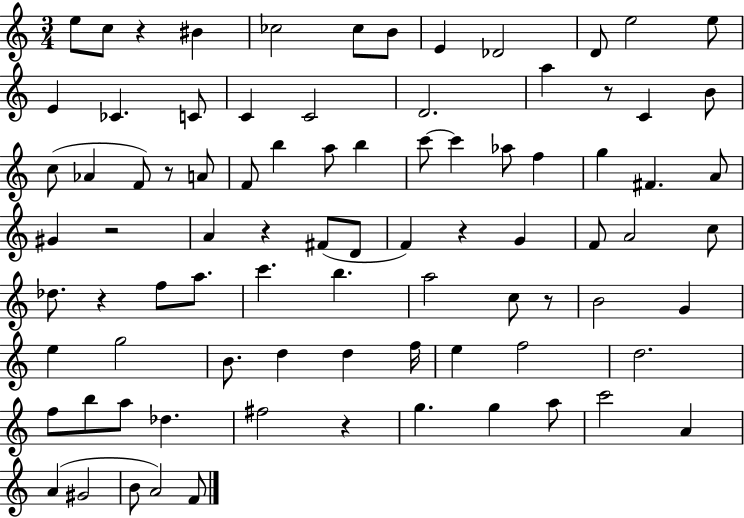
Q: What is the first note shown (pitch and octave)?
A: E5